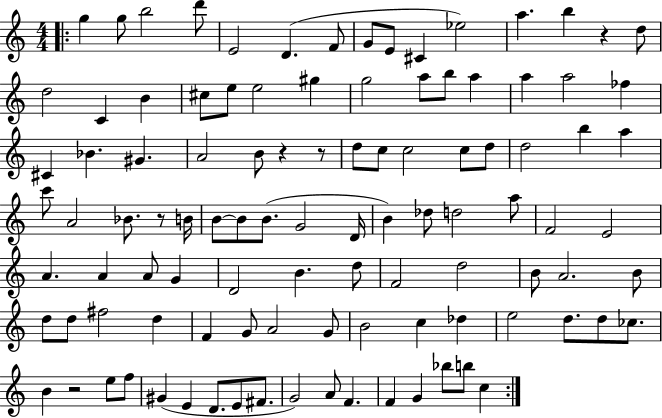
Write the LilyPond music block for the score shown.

{
  \clef treble
  \numericTimeSignature
  \time 4/4
  \key c \major
  \repeat volta 2 { \bar ".|:" g''4 g''8 b''2 d'''8 | e'2 d'4.( f'8 | g'8 e'8 cis'4 ees''2) | a''4. b''4 r4 d''8 | \break d''2 c'4 b'4 | cis''8 e''8 e''2 gis''4 | g''2 a''8 b''8 a''4 | a''4 a''2 fes''4 | \break cis'4 bes'4. gis'4. | a'2 b'8 r4 r8 | d''8 c''8 c''2 c''8 d''8 | d''2 b''4 a''4 | \break c'''8 a'2 bes'8. r8 b'16 | b'8~ b'8 b'8.( g'2 d'16 | b'4) des''8 d''2 a''8 | f'2 e'2 | \break a'4. a'4 a'8 g'4 | d'2 b'4. d''8 | f'2 d''2 | b'8 a'2. b'8 | \break d''8 d''8 fis''2 d''4 | f'4 g'8 a'2 g'8 | b'2 c''4 des''4 | e''2 d''8. d''8 ces''8. | \break b'4 r2 e''8 f''8 | gis'4( e'4 d'8. e'8 fis'8. | g'2) a'8 f'4. | f'4 g'4 bes''8 b''8 c''4 | \break }
}